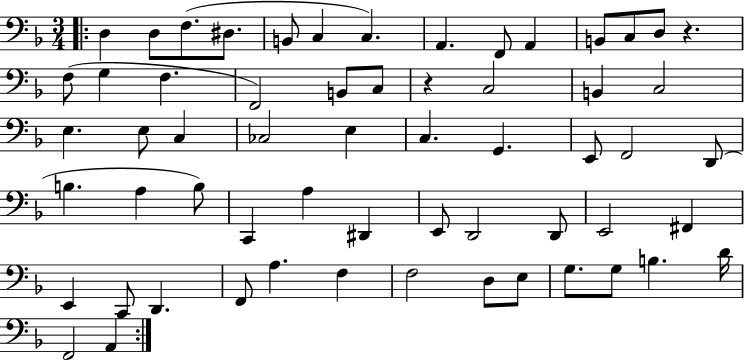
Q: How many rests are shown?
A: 2